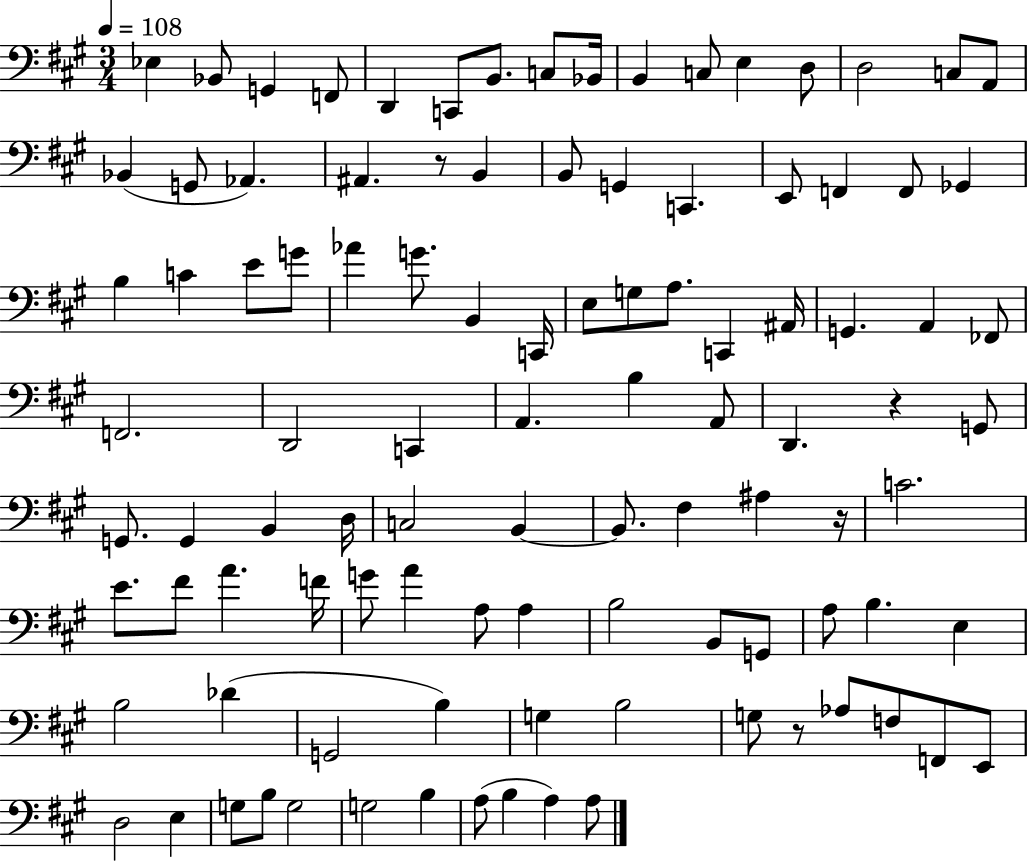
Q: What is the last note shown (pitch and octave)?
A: A3